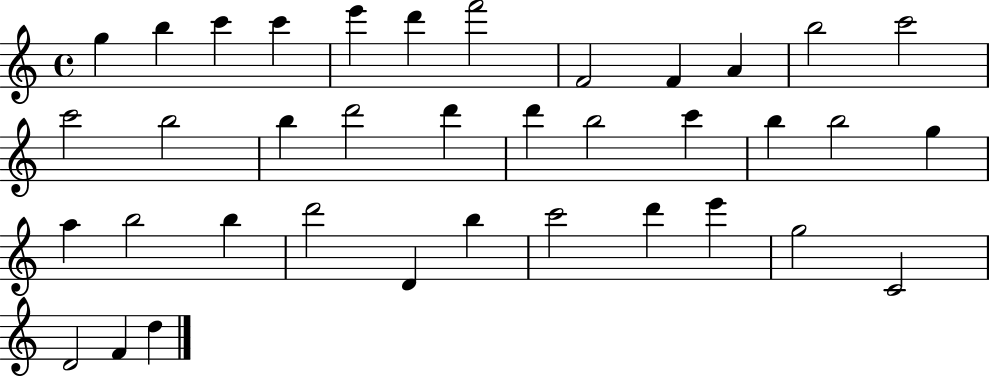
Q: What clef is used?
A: treble